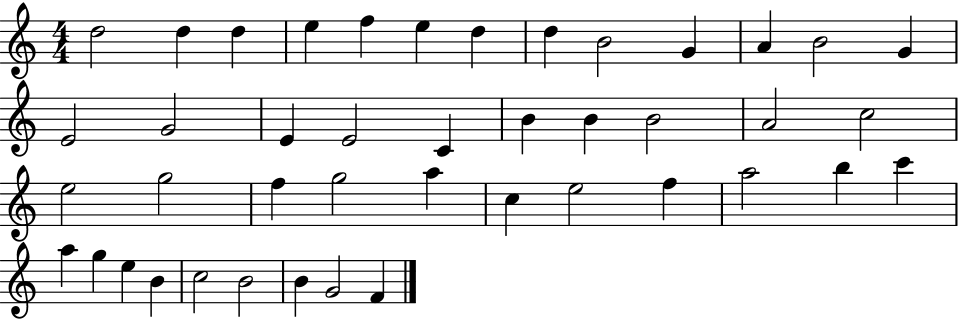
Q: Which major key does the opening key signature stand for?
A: C major